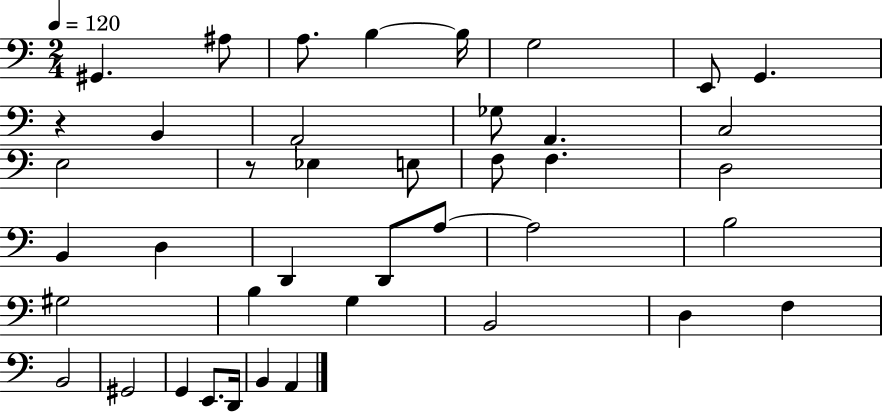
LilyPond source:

{
  \clef bass
  \numericTimeSignature
  \time 2/4
  \key c \major
  \tempo 4 = 120
  gis,4. ais8 | a8. b4~ b16 | g2 | e,8 g,4. | \break r4 b,4 | a,2 | ges8 a,4. | c2 | \break e2 | r8 ees4 e8 | f8 f4. | d2 | \break b,4 d4 | d,4 d,8 a8~ | a2 | b2 | \break gis2 | b4 g4 | b,2 | d4 f4 | \break b,2 | gis,2 | g,4 e,8. d,16 | b,4 a,4 | \break \bar "|."
}